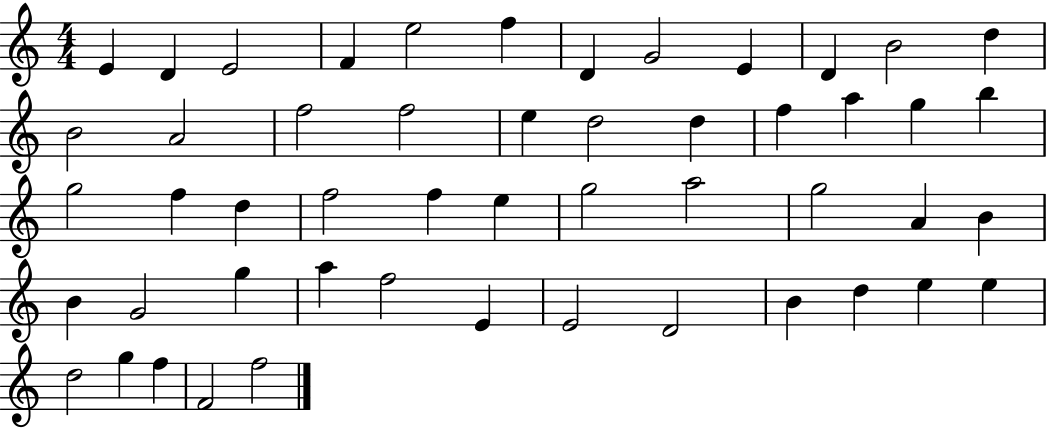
{
  \clef treble
  \numericTimeSignature
  \time 4/4
  \key c \major
  e'4 d'4 e'2 | f'4 e''2 f''4 | d'4 g'2 e'4 | d'4 b'2 d''4 | \break b'2 a'2 | f''2 f''2 | e''4 d''2 d''4 | f''4 a''4 g''4 b''4 | \break g''2 f''4 d''4 | f''2 f''4 e''4 | g''2 a''2 | g''2 a'4 b'4 | \break b'4 g'2 g''4 | a''4 f''2 e'4 | e'2 d'2 | b'4 d''4 e''4 e''4 | \break d''2 g''4 f''4 | f'2 f''2 | \bar "|."
}